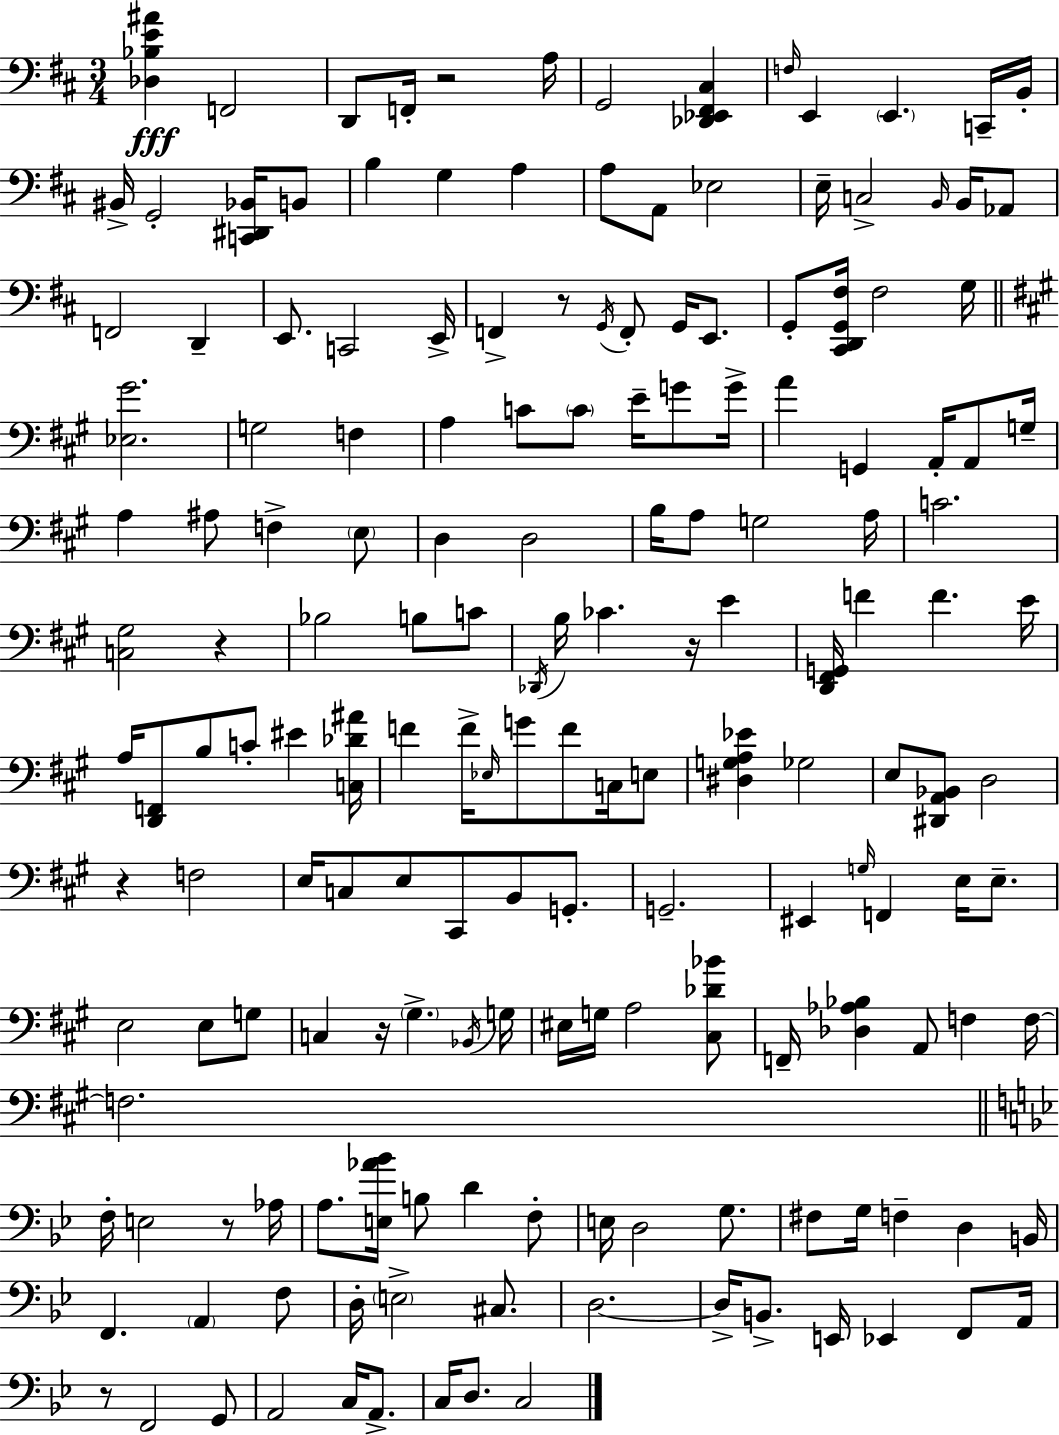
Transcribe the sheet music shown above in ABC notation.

X:1
T:
M:3/4
L:1/8
K:D clef=bass
!fff![_D,_B,E^A]2 =F,,4 | D,, .=F,,/2 z4 A,/2 | G,,4 [_D,,_E,,F,,C,]2 | {=F,/2} E,,2 E,,3 !tenuto!=C,,/2 .B,,/2 |
!accent!^B,,/2 .G,,4 [=C,,^D,,_B,,]/2 =B,, | B,2 G,2 A,2 | A, A,, _E,4 | !tenuto!E,/2 !accent!=C,4 {B,,/2} B,,/2 _A,, |
=F,,4 !tenuto!D,,2 | E,,3/2 =C,,4 !accent!E,,/2 | !accent!=F,,2 z {/G,,/2} .=F,, G,,/2 E,,3/2 | .G,, [C,,D,,G,,F,]/2 F,4 G,/2 ||
K:A clef=bass
[_E,G]6 | =G,4 =F,2 | A,2 =C =C !tenuto!E/2 =G !accent!=G/2 | A2 =G,,2 .A,,/2 A,, !tenuto!=G,/2 |
A,2 ^A, !accent!=F,2 E, | D,2 D,4 | B,/2 A, =G,4 A,/2 | =C6 |
[=C,G,]4 z2 | _B,4 =B, =C | {/_D,,/2} B,/2 _C3 z/2 E2 | [D,,F,,=G,,]/2 =F2 =F3 E/2 |
A,/2 [D,,=F,,] B, .=C ^E2 [=C,_D^A]/2 | =F2 !accent!=F/2 {_E,/2} =G =F =C,/2 =E, | [^D,=G,A,_E]2 _G,4 | E, [^D,,A,,_B,,] =D,4 |
z2 =F,4 | E,/2 =C, E, ^C,, B,, .=G,,3/2 | !tenuto!=G,,6 | ^E,,2 {=G,/2} =F,,2 =E,/2 !tenuto!=E,3/2 |
E,4 E, =G, | =C,2 z/2 !accent!G,3 {/_B,,/2} =G,/2 | ^E,/2 =G,/2 A,4 [C,_D_B] | !tenuto!=F,,/2 [_D,_A,_B,]2 =A,, =F,2 =F,/2- |
=F,6 ||
K:Gm clef=bass
.F,/2 =E,4 z _A,/2 | A,3/2 [=E,_AB]/2 =B, D2 .F, | =E,/2 D,4 G,3/2 | ^F, G,/2 !tenuto!=F,2 D,2 =B,,/2 |
F,,3 A,,2 F, | .D,/2 !accent!=E,4 ^C,3/2 | D,6- | !accent!D,/2 !accent!=B,,3/2 =E,,/2 _E,,2 F,, A,,/2 |
z F,,4 G,, | A,,4 C,/2 !accent!A,,3/2 | C,/2 D,3/2 C,4 |]